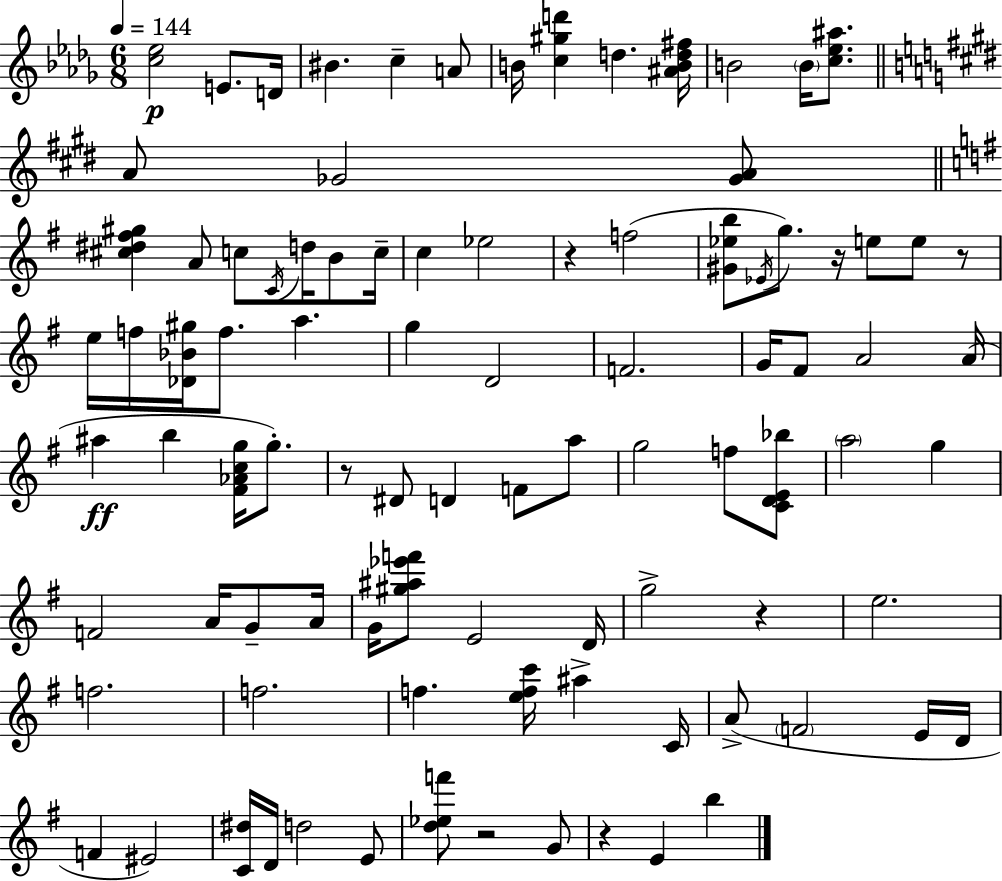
{
  \clef treble
  \numericTimeSignature
  \time 6/8
  \key bes \minor
  \tempo 4 = 144
  <c'' ees''>2\p e'8. d'16 | bis'4. c''4-- a'8 | b'16 <c'' gis'' d'''>4 d''4. <ais' b' d'' fis''>16 | b'2 \parenthesize b'16 <c'' ees'' ais''>8. | \break \bar "||" \break \key e \major a'8 ges'2 <ges' a'>8 | \bar "||" \break \key e \minor <cis'' dis'' fis'' gis''>4 a'8 c''8 \acciaccatura { c'16 } d''16 b'8 c''16-- | c''4 ees''2 | r4 f''2( | <gis' ees'' b''>8 \acciaccatura { ees'16 } g''8.) r16 e''8 e''8 r8 | \break e''16 f''16 <des' bes' gis''>16 f''8. a''4. | g''4 d'2 | f'2. | g'16 fis'8 a'2 a'16( | \break ais''4\ff b''4 <fis' aes' c'' g''>16 g''8.-.) | r8 dis'8 d'4 f'8 a''8 | g''2 f''8 <c' d' e' bes''>8 | \parenthesize a''2 g''4 | \break f'2 a'16 g'8-- a'16 | g'16 <gis'' ais'' ees''' f'''>8 e'2 d'16 | g''2-> r4 | e''2. | \break f''2. | f''2. | f''4. <e'' f'' c'''>16 ais''4-> c'16 | a'8->( \parenthesize f'2 e'16 d'16 | \break f'4 eis'2) | <c' dis''>16 d'16 d''2 e'8 | <d'' ees'' f'''>8 r2 g'8 | r4 e'4 b''4 | \break \bar "|."
}